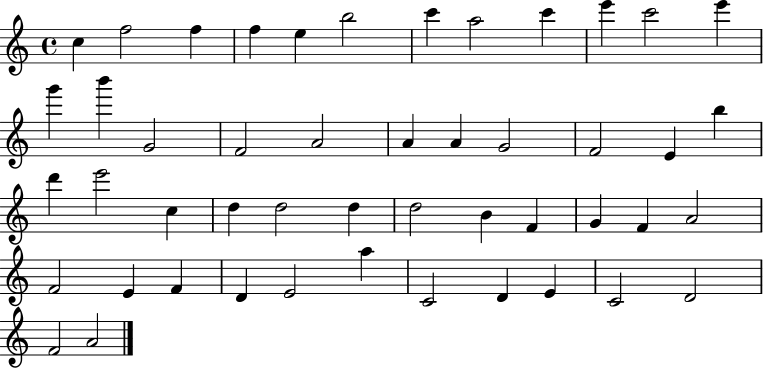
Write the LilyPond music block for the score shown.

{
  \clef treble
  \time 4/4
  \defaultTimeSignature
  \key c \major
  c''4 f''2 f''4 | f''4 e''4 b''2 | c'''4 a''2 c'''4 | e'''4 c'''2 e'''4 | \break g'''4 b'''4 g'2 | f'2 a'2 | a'4 a'4 g'2 | f'2 e'4 b''4 | \break d'''4 e'''2 c''4 | d''4 d''2 d''4 | d''2 b'4 f'4 | g'4 f'4 a'2 | \break f'2 e'4 f'4 | d'4 e'2 a''4 | c'2 d'4 e'4 | c'2 d'2 | \break f'2 a'2 | \bar "|."
}